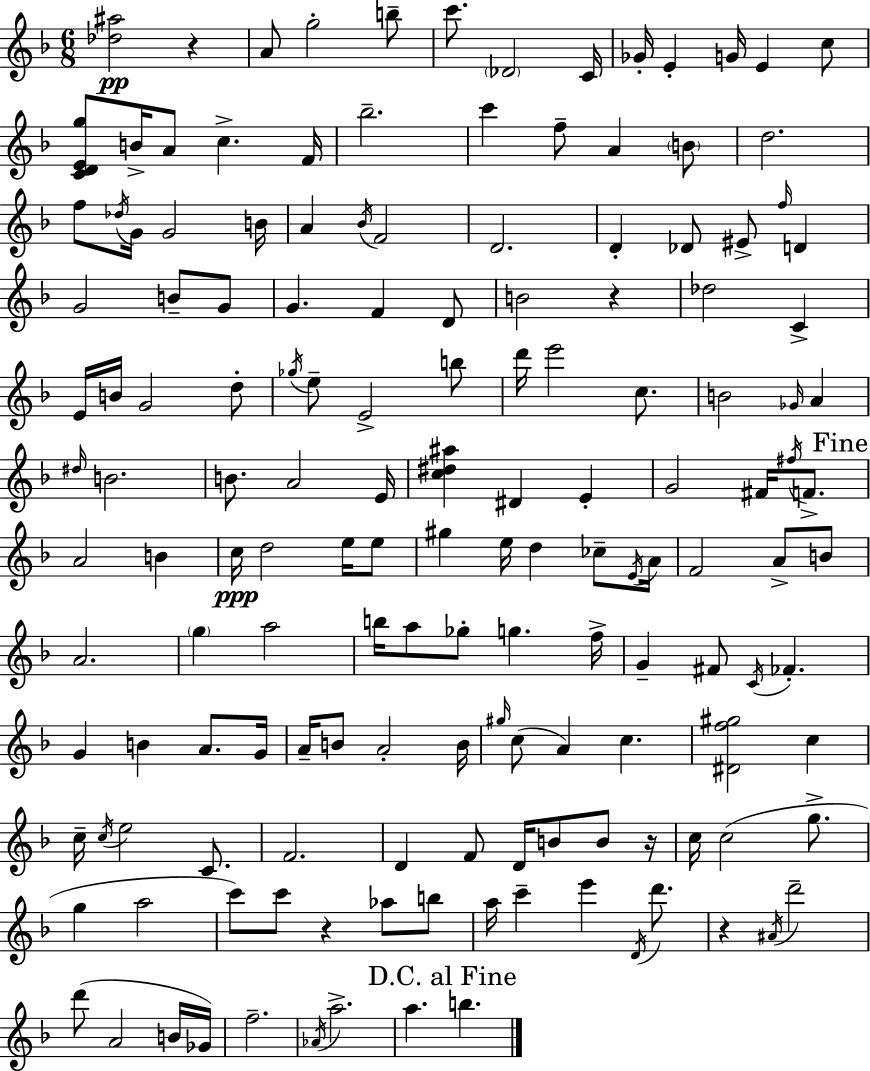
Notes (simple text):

[Db5,A#5]/h R/q A4/e G5/h B5/e C6/e. Db4/h C4/s Gb4/s E4/q G4/s E4/q C5/e [C4,D4,E4,G5]/e B4/s A4/e C5/q. F4/s Bb5/h. C6/q F5/e A4/q B4/e D5/h. F5/e {Db5/s} G4/s G4/h B4/s A4/q {Bb4/s} F4/h D4/h. D4/q Db4/e E#4/e {F5/s} D4/q G4/h B4/e G4/e G4/q. F4/q D4/e B4/h R/q Db5/h C4/q E4/s B4/s G4/h D5/e {Gb5/s} E5/e E4/h B5/e D6/s E6/h C5/e. B4/h {Gb4/s} A4/q {D#5/s} B4/h. B4/e. A4/h E4/s [C5,D#5,A#5]/q D#4/q E4/q G4/h F#4/s {F#5/s} F4/e. A4/h B4/q C5/s D5/h E5/s E5/e G#5/q E5/s D5/q Cb5/e {E4/s} A4/s F4/h A4/e B4/e A4/h. G5/q A5/h B5/s A5/e Gb5/e G5/q. F5/s G4/q F#4/e {C4/s} Fb4/q. G4/q B4/q A4/e. G4/s A4/s B4/e A4/h B4/s {G#5/s} C5/e A4/q C5/q. [D#4,F5,G#5]/h C5/q C5/s {C5/s} E5/h C4/e. F4/h. D4/q F4/e D4/s B4/e B4/e R/s C5/s C5/h G5/e. G5/q A5/h C6/e C6/e R/q Ab5/e B5/e A5/s C6/q E6/q {D4/s} D6/e. R/q {A#4/s} D6/h D6/e A4/h B4/s Gb4/s F5/h. {Ab4/s} A5/h. A5/q. B5/q.